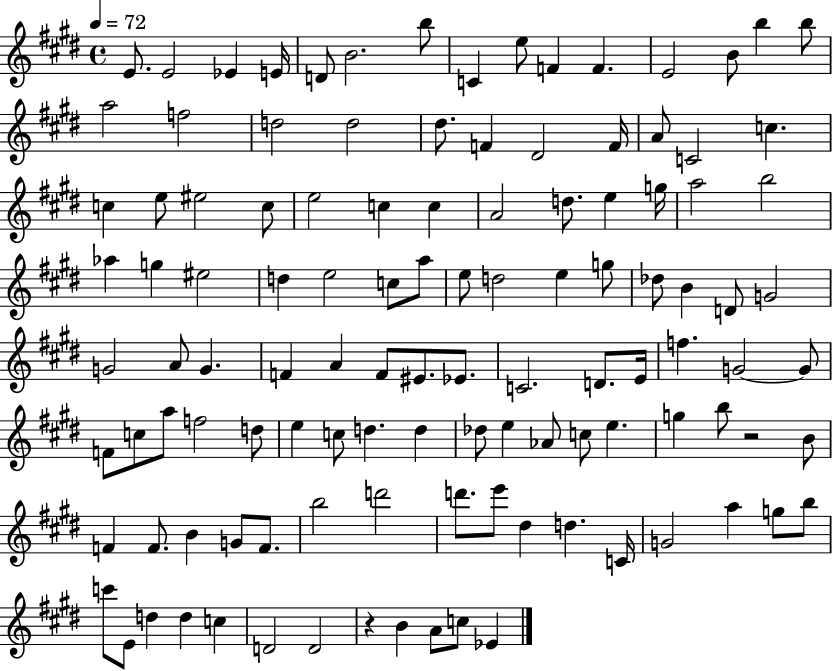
{
  \clef treble
  \time 4/4
  \defaultTimeSignature
  \key e \major
  \tempo 4 = 72
  e'8. e'2 ees'4 e'16 | d'8 b'2. b''8 | c'4 e''8 f'4 f'4. | e'2 b'8 b''4 b''8 | \break a''2 f''2 | d''2 d''2 | dis''8. f'4 dis'2 f'16 | a'8 c'2 c''4. | \break c''4 e''8 eis''2 c''8 | e''2 c''4 c''4 | a'2 d''8. e''4 g''16 | a''2 b''2 | \break aes''4 g''4 eis''2 | d''4 e''2 c''8 a''8 | e''8 d''2 e''4 g''8 | des''8 b'4 d'8 g'2 | \break g'2 a'8 g'4. | f'4 a'4 f'8 eis'8. ees'8. | c'2. d'8. e'16 | f''4. g'2~ g'8 | \break f'8 c''8 a''8 f''2 d''8 | e''4 c''8 d''4. d''4 | des''8 e''4 aes'8 c''8 e''4. | g''4 b''8 r2 b'8 | \break f'4 f'8. b'4 g'8 f'8. | b''2 d'''2 | d'''8. e'''8 dis''4 d''4. c'16 | g'2 a''4 g''8 b''8 | \break c'''8 e'8 d''4 d''4 c''4 | d'2 d'2 | r4 b'4 a'8 c''8 ees'4 | \bar "|."
}